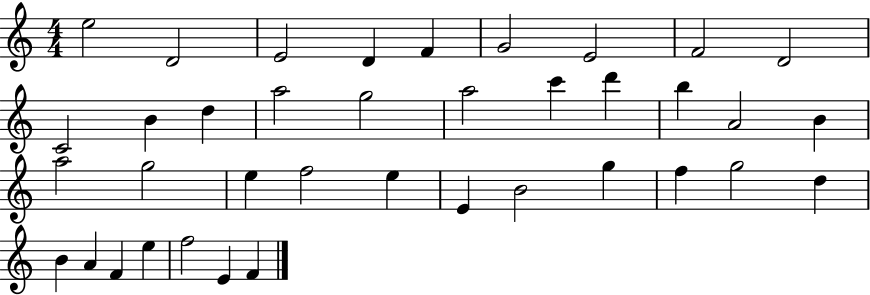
X:1
T:
M:4/4
L:1/8
K:C
e4 D4 | E4 D2 F2 | G4 E4 | F4 D4 |
C4 B2 d2 | a4 g4 | a4 c'2 d'2 | b2 A4 B2 |
a4 g4 | e2 f4 e2 | E2 B4 g2 | f2 g4 d2 |
B2 A2 F2 e2 | f4 E2 F2 |]